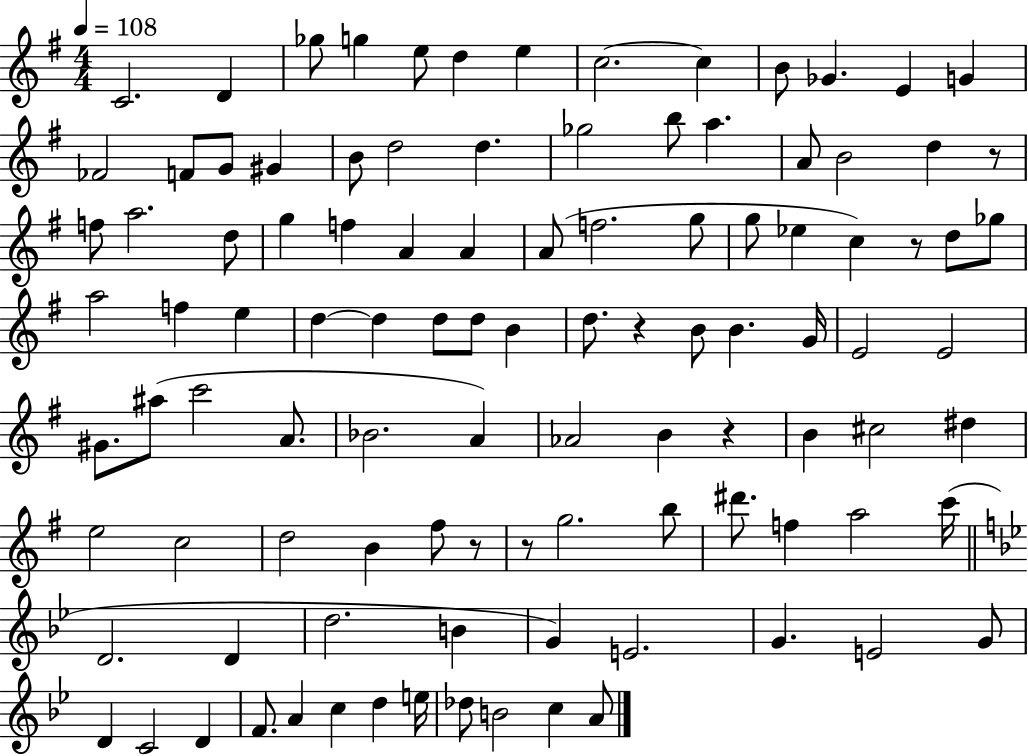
X:1
T:
M:4/4
L:1/8
Q:1/4=108
K:G
C6 D2 | _g =g2 e d2 e2 | c6- c2 | B _G3 E2 =G2 |
_F4 =F G ^G2 | B d4 d3 | _g4 b a3 | A B4 d2 z |
=f a6 d | g2 =f2 A2 A2 | (A =f6 g | g _e2 c2) z d _g |
a4 =f2 e2 | d2- d2 d d B2 | d3/2 z2 B B3 G/2 | E4 E4 |
^G3/2 (^a c'4 =A3/2 | _B6 A2) | _A4 B2 z2 | B2 ^c4 ^d2 |
e4 c4 | d4 B2 f z | z g6 b | ^d'3/2 =f2 a4 (c'/2 ||
K:Bb
D6 D2 | d6 =B2 | G2) =E6 | G3 =E4 G |
D2 C4 D2 | F3/2 A2 c2 d2 =e/2 | _d =B4 c2 A |]